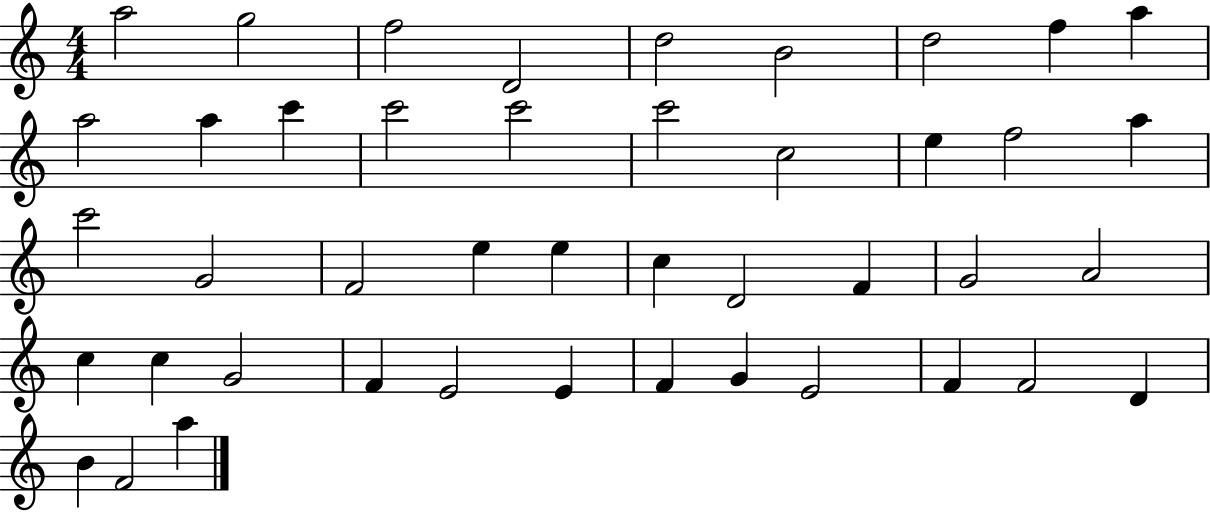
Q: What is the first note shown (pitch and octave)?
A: A5